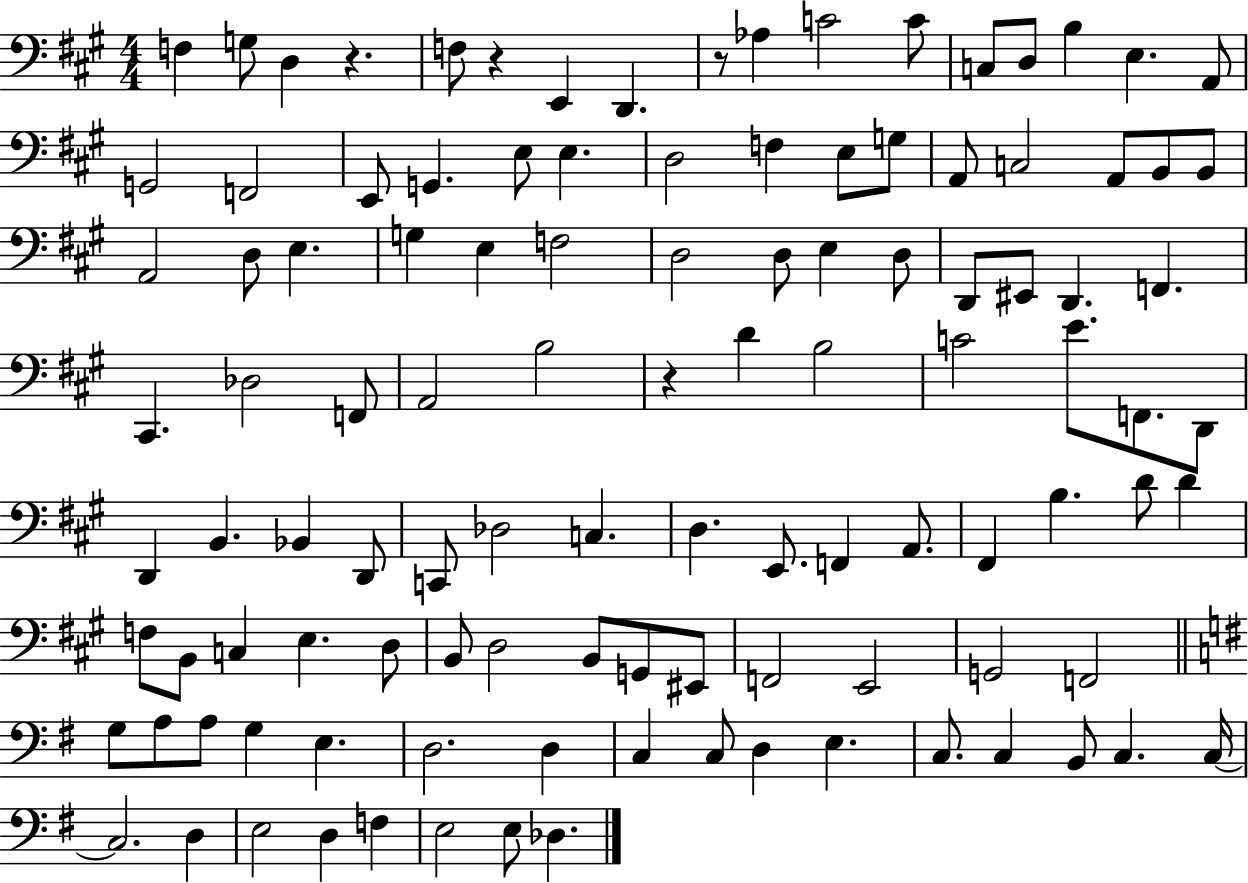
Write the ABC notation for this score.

X:1
T:
M:4/4
L:1/8
K:A clef=bass
=F,2 =G, D,2 z3 | =F, z2 E,,2 D,,3 | z _A,2 =C4 =C | =C, D, B,2 E,3 A,, |
=G,,4 =F,,4 | E,, =G,,3 E, E,3 | D,4 =F,2 E, =G, | A,, =C,4 A,, B,, B,, |
A,,4 D, E,3 | =G,2 E,2 =F,4 | D,4 D, E,2 D, | D,, ^E,, D,,3 =F,,3 |
C,,3 _D,4 =F,, | A,,4 B,4 | z2 D2 B,4 | =C4 E3/2 =F,,3/2 D,, |
D,,2 B,,3 _B,,2 D,, | =C,, _D,4 =C,3 | D,3 E,,3/2 =F,,2 A,,3/2 | F,,2 B,3 D D2 |
=F, B,, =C,2 E,3 D, | B,, D,4 B,, =G,, ^E,, | =F,,4 E,,4 | =G,,4 =F,,4 ||
K:Em clef=bass
G, A, A, G,2 E,3 | D,6 D,2 | C,2 C, D,2 E,3 | C,3/2 C,2 B,, C,3 C,/2- |
C,6 D,2 | E,4 D,2 =F,2 | E,4 E, _D,3 |]